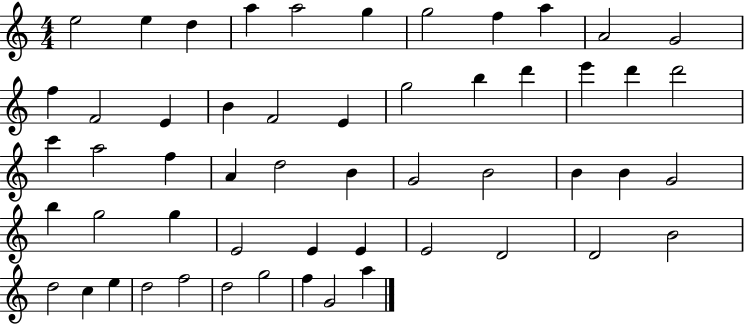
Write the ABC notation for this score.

X:1
T:
M:4/4
L:1/8
K:C
e4 e2 d2 | a2 a4 g2 | g4 f2 a2 | A4 G4 |
f2 F4 E2 | B2 F4 E2 | g4 b2 d'2 | e'2 d'2 d'4 |
c'2 a4 f2 | A2 d4 B2 | G4 B4 | B2 B2 G4 |
b2 g4 g2 | E4 E2 E2 | E4 D4 | D4 B4 |
d4 c2 e2 | d4 f4 | d4 g4 | f2 G4 a2 |]